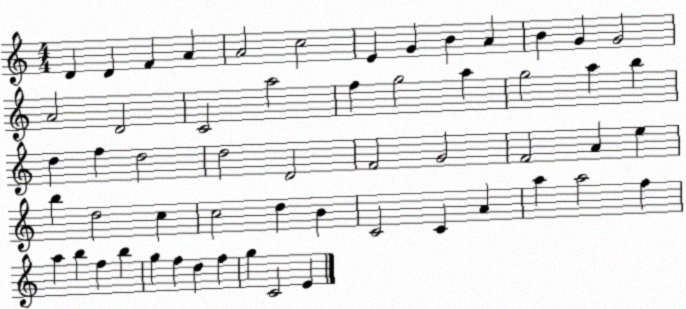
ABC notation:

X:1
T:
M:4/4
L:1/8
K:C
D2 D2 F2 A2 | A4 c4 | E2 G2 B2 A2 | B2 G2 G4 |
A4 D4 | C4 a4 | f2 g4 a2 | g4 a2 b2 |
d2 f2 d4 | d4 D4 | F4 G4 | F4 A2 e2 |
b2 d4 c2 | c4 d2 B2 | C4 C2 A2 | a2 a4 f2 |
a2 b2 f2 b2 | g2 f2 d2 f2 | g2 C4 E2 |]